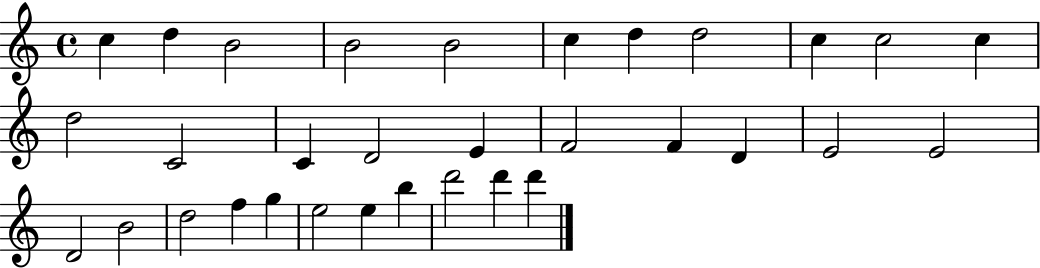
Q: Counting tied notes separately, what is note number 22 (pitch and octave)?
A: D4